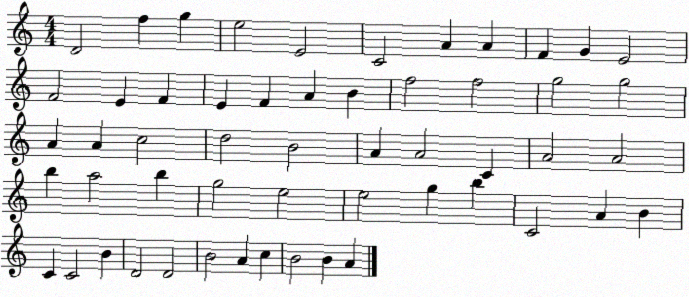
X:1
T:
M:4/4
L:1/8
K:C
D4 f2 g2 | e4 E4 | C4 A2 A2 | F2 G2 E4 |
F4 E2 F2 | E2 F2 A2 B2 | f4 f4 | g4 g4 |
A2 A2 c4 | d4 B4 | A2 A4 C2 | A4 A4 |
b2 a4 b2 | g4 e4 | e4 g2 b2 | C4 A2 B2 |
C2 C4 B2 | D4 D4 | B4 A2 c2 | B4 B2 A2 |]